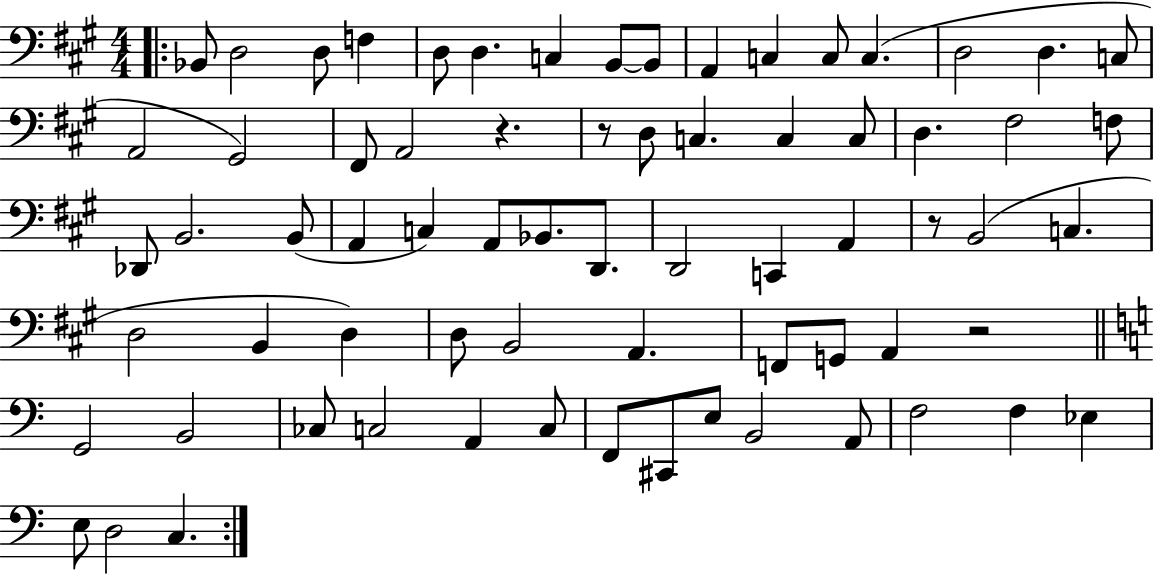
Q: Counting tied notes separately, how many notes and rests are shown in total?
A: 70